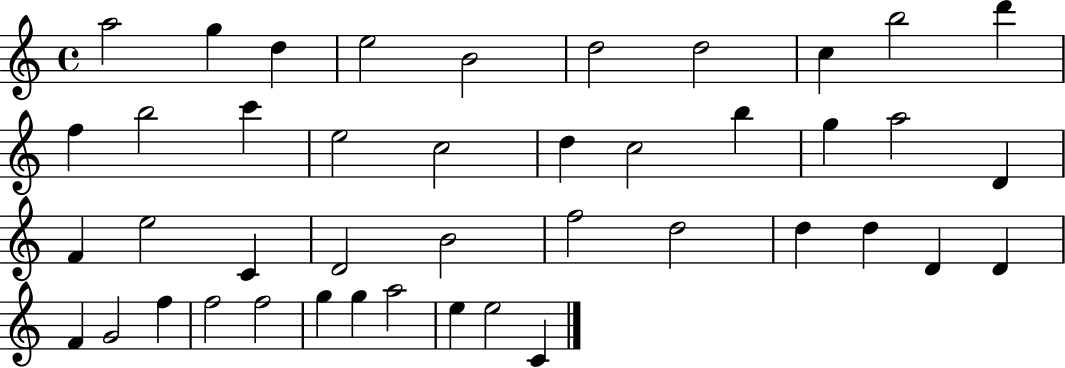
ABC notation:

X:1
T:
M:C
L:1/8
K:C
a4 g2 d2 | e4 B4 | d4 d4 | c2 b4 d'2 |
f2 b4 c'2 | e4 c4 | d2 c4 b2 | g2 a4 D2 |
F2 e4 C2 | D4 B4 | f4 d4 | d2 d2 D2 D2 |
F2 G4 f2 | f4 f4 | g2 g2 a4 | e2 e4 C2 |]